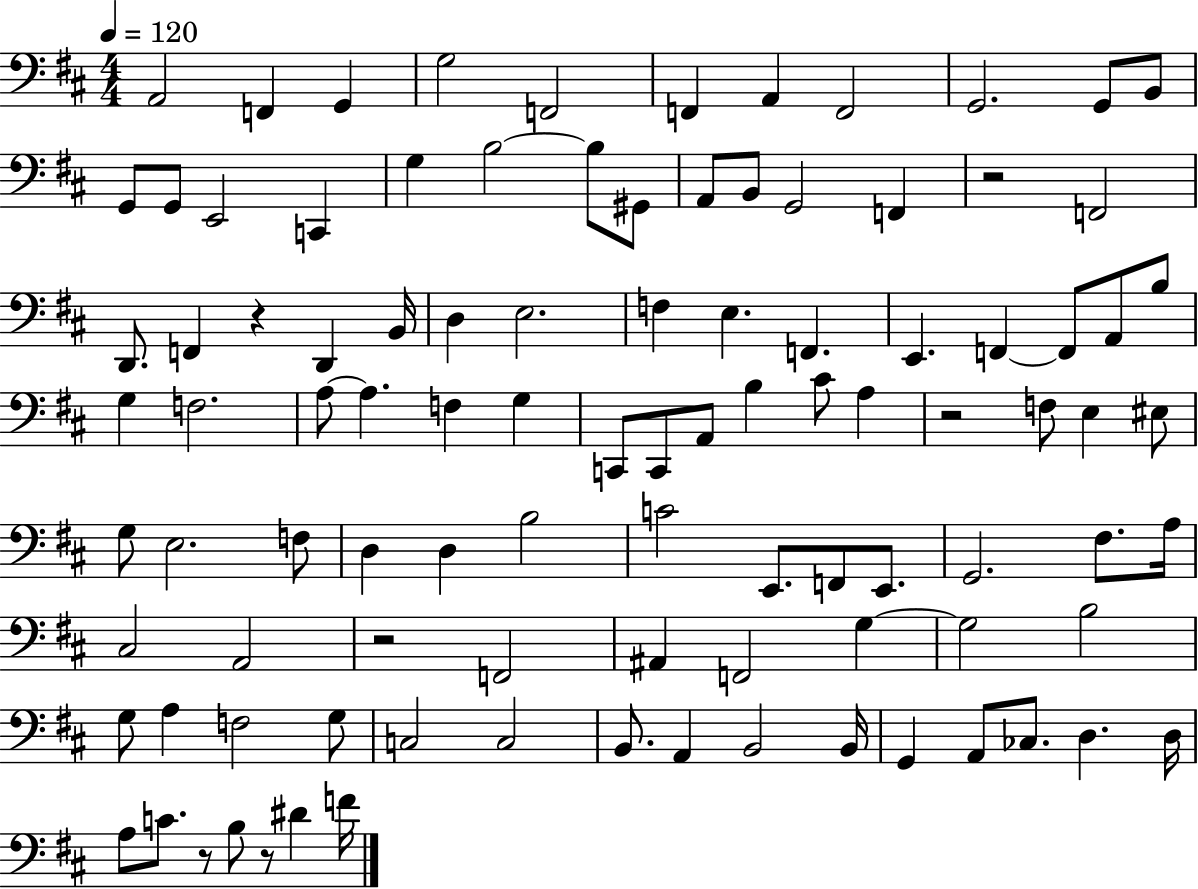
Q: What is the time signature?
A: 4/4